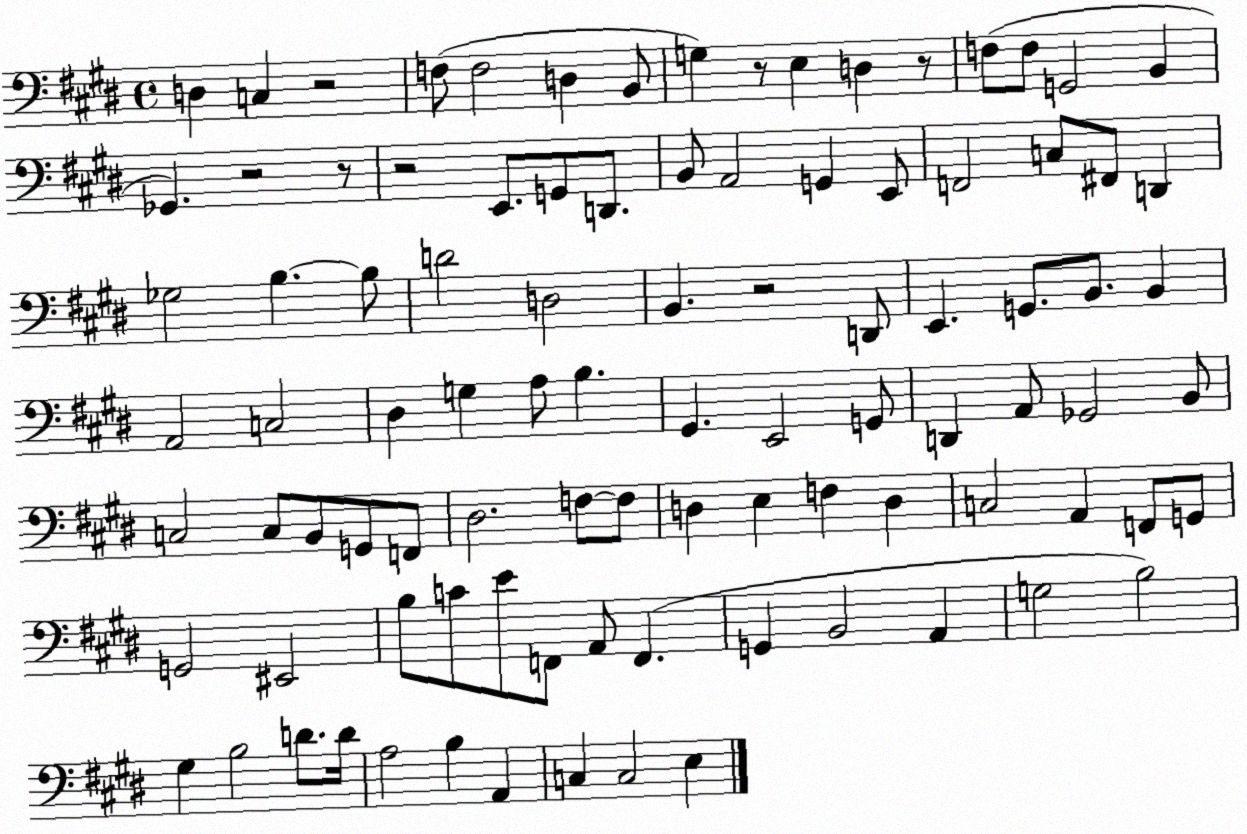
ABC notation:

X:1
T:
M:C
L:1/8
K:E clef=bass
=D,2 =C,2 z4 | (=F, =F,4 =D,2 B,, | =G,2) z E,2 =D,2 z | (=F, =F, =G,,4 B,,2 |
_G,,3) z4 z | z4 E,,3/2 =G,, =D,,3/2 | B,, A,,4 =G,,2 E,, | =F,,4 =C, ^F,, =D,,2 |
_G,4 B,3- B, | =D4 =D,4 | B,,3 z4 =D,, | E,,3 =G,,3/2 B,,3/2 B,,2 |
A,,4 =C,4 | D,2 =G,2 A, B,3 | G,,3 E,,4 =G,, | =D,,2 A,, _G,,4 B,, |
=C,4 =C, B,, =G,, =F,, | D,6 =F,- =F, | =D,2 E,2 =F,2 =D,2 | =C,4 A,,2 =F,, =G,, |
=G,,4 ^E,,4 | B, =C E =F,, A,, (=F,,3 | =G,,2 B,,4 A,,2 | =G,4 B,4) |
G,2 B,4 =D3/2 =D/2 | A,4 B,2 A,,2 | =C,2 =C,4 E,2 |]